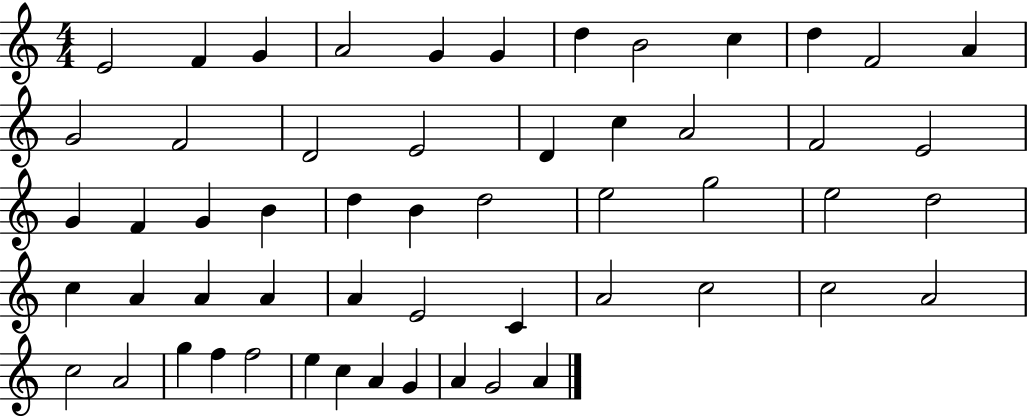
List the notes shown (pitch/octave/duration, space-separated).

E4/h F4/q G4/q A4/h G4/q G4/q D5/q B4/h C5/q D5/q F4/h A4/q G4/h F4/h D4/h E4/h D4/q C5/q A4/h F4/h E4/h G4/q F4/q G4/q B4/q D5/q B4/q D5/h E5/h G5/h E5/h D5/h C5/q A4/q A4/q A4/q A4/q E4/h C4/q A4/h C5/h C5/h A4/h C5/h A4/h G5/q F5/q F5/h E5/q C5/q A4/q G4/q A4/q G4/h A4/q